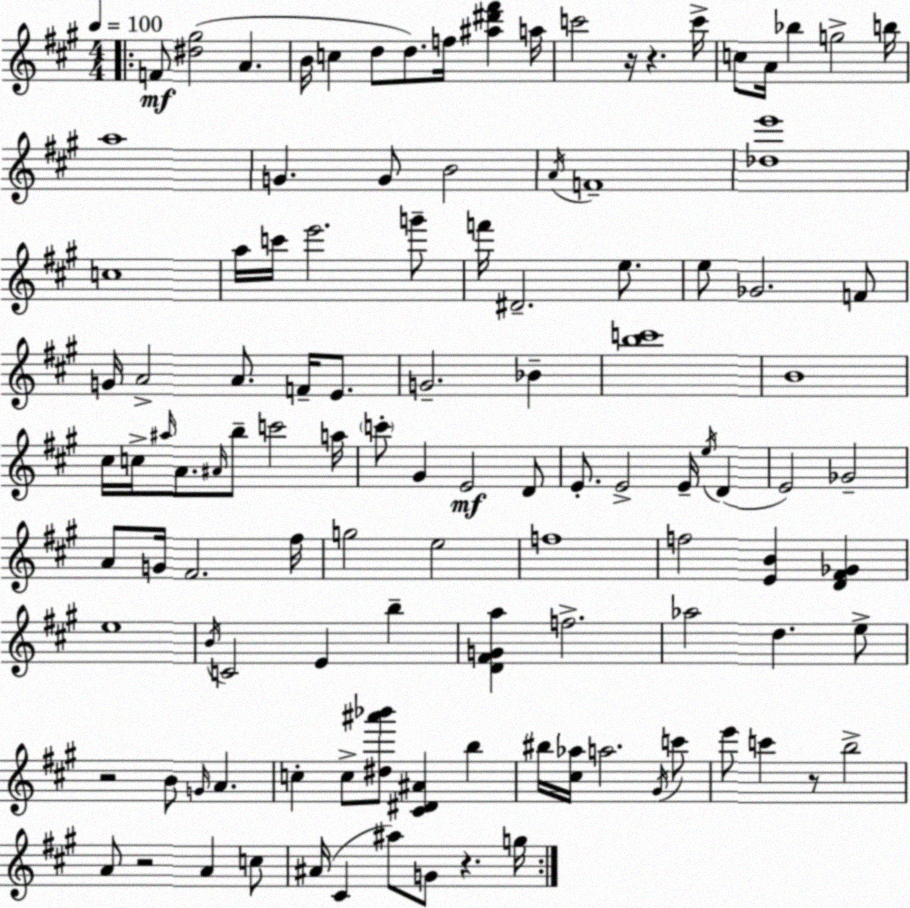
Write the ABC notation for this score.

X:1
T:
M:4/4
L:1/8
Q:1/4=100
K:A
|: !mf!=F ([^dg]4 A3 | B/2 =c2 d d3/2) =f/2 [^a^d'^f']2 =a/2 | =c'4 z/2 z3 !accent!=c'/2 | =c A/2 _b2 !accent!=g4 =b/2 |
a8 | =G3 =G B4 | {/A/2} !tenuto!=F8 | [_de']8 |
=c8 | a/2 =c'/2 e'6 !tenuto!=g' | =f'/2 !tenuto!^D6 e3/2 | e _G6 =F |
=G/2 !accent!A4 A3/2 !tenuto!=F/2 E3/2 | !tenuto!=G6 !tenuto!_B2 | [b=c']8 | B8 |
c/2 !accent!=c/2 {^a/2} =A3/2 {^A/2} !tenuto!b =c'4 =a/2 | .=c' G2 !mf!E4 D | .E3/2 !accent!E4 !tenuto!E/2 {/e/2} (D2 | E4) !tenuto!_G4 |
A =G/2 F6 f/2 | =g4 e4 | =f8 | =f4 [EB]2 [D^F_G]2 |
e8 | {/B/2} =C4 E2 !tenuto!b2 | [DF=Ga]2 !accent!=f6 | _a4 d3 !accent!e |
z4 B {=G/2} A3 | .=c2 !accent!=c [^d^a'_b'] [^C^D^A]2 =b2 | ^b/2 [c_a]/2 =a6 {/G/2} =c' | e' =c'2 z !accent!b4 |
A z4 A2 =c | (^A/2 C2 ^a) =G z3 =g/2 :|